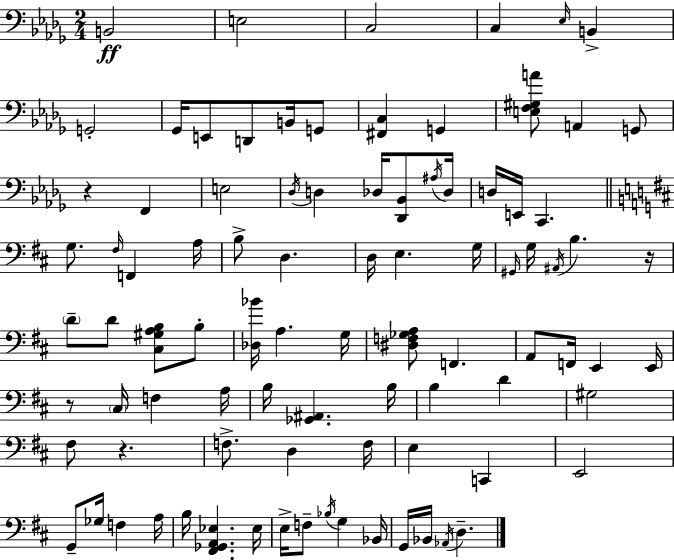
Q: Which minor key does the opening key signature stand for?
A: Bb minor